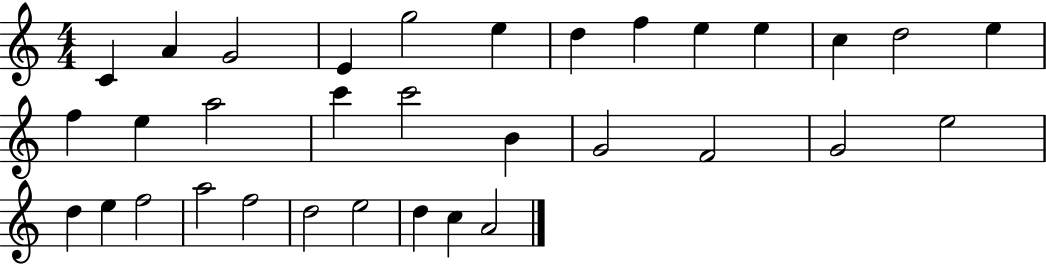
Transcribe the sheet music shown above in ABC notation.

X:1
T:
M:4/4
L:1/8
K:C
C2 A2 G4 | E2 g4 e2 | d2 f2 e2 e2 | c2 d4 e2 |
f2 e2 a4 | c'2 c'4 B2 | G4 F4 | G4 e4 |
d2 e2 f4 | a4 f4 | d4 e4 | d2 c2 A4 |]